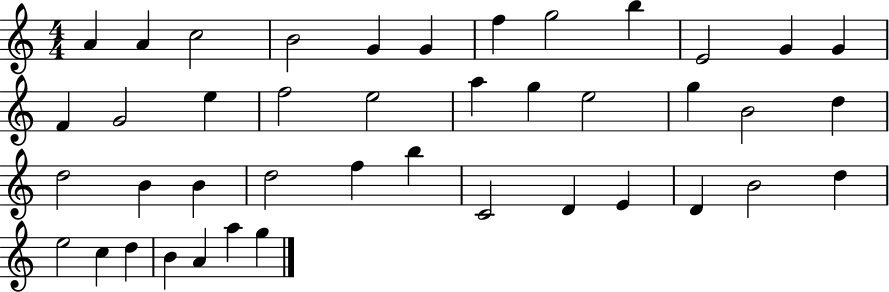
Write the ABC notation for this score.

X:1
T:
M:4/4
L:1/8
K:C
A2 A2 c4 | B4 G2 G2 | f2 g4 b2 | E4 G2 G2 |
F2 G4 e2 | f4 e4 | a2 g2 e4 | g2 B4 d2 |
d4 B2 B2 | d4 f2 b2 | C4 D2 E2 | D2 B4 d2 |
e4 c2 d2 | B2 A2 a2 g2 |]